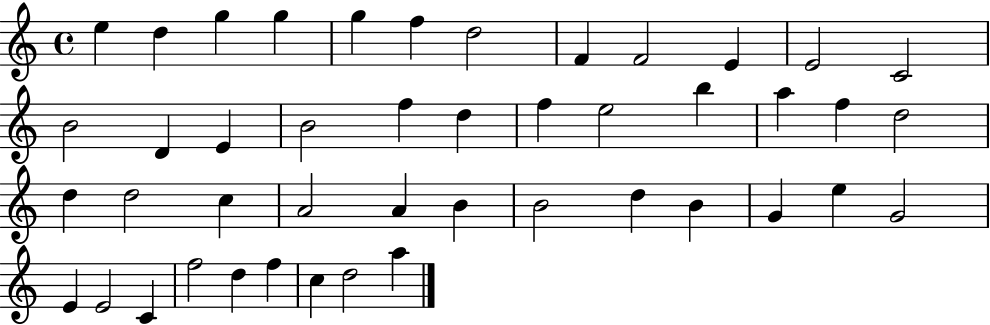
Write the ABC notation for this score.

X:1
T:
M:C
L:1/8
K:C
e2 d2 g2 g2 | g2 f2 d4 | F2 F4 E2 | E4 C4 |
B4 D2 E2 | B4 f2 d2 | f2 e4 b2 | a2 f2 d4 |
d2 d4 c2 | A4 A2 B2 | B4 d2 B2 | G2 e2 G4 |
E2 E4 C2 | f4 d2 f2 | c2 d4 a2 |]